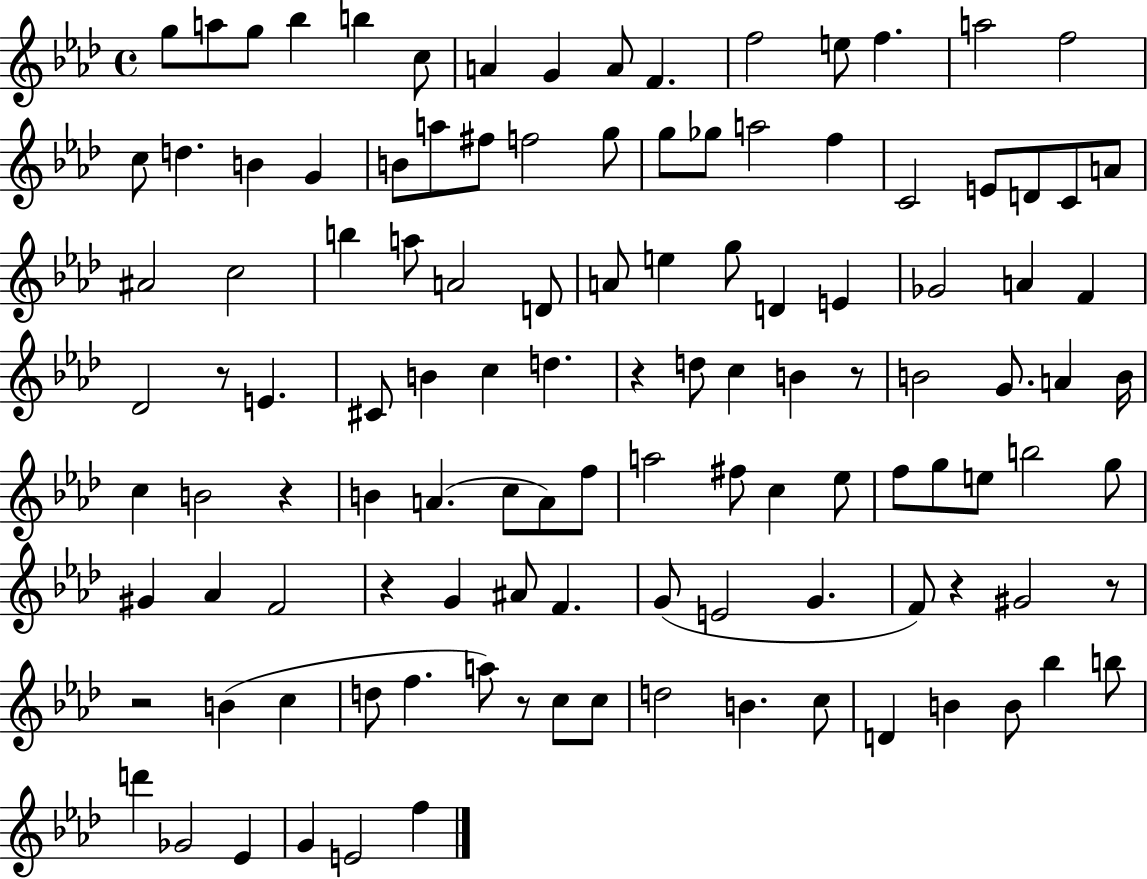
G5/e A5/e G5/e Bb5/q B5/q C5/e A4/q G4/q A4/e F4/q. F5/h E5/e F5/q. A5/h F5/h C5/e D5/q. B4/q G4/q B4/e A5/e F#5/e F5/h G5/e G5/e Gb5/e A5/h F5/q C4/h E4/e D4/e C4/e A4/e A#4/h C5/h B5/q A5/e A4/h D4/e A4/e E5/q G5/e D4/q E4/q Gb4/h A4/q F4/q Db4/h R/e E4/q. C#4/e B4/q C5/q D5/q. R/q D5/e C5/q B4/q R/e B4/h G4/e. A4/q B4/s C5/q B4/h R/q B4/q A4/q. C5/e A4/e F5/e A5/h F#5/e C5/q Eb5/e F5/e G5/e E5/e B5/h G5/e G#4/q Ab4/q F4/h R/q G4/q A#4/e F4/q. G4/e E4/h G4/q. F4/e R/q G#4/h R/e R/h B4/q C5/q D5/e F5/q. A5/e R/e C5/e C5/e D5/h B4/q. C5/e D4/q B4/q B4/e Bb5/q B5/e D6/q Gb4/h Eb4/q G4/q E4/h F5/q